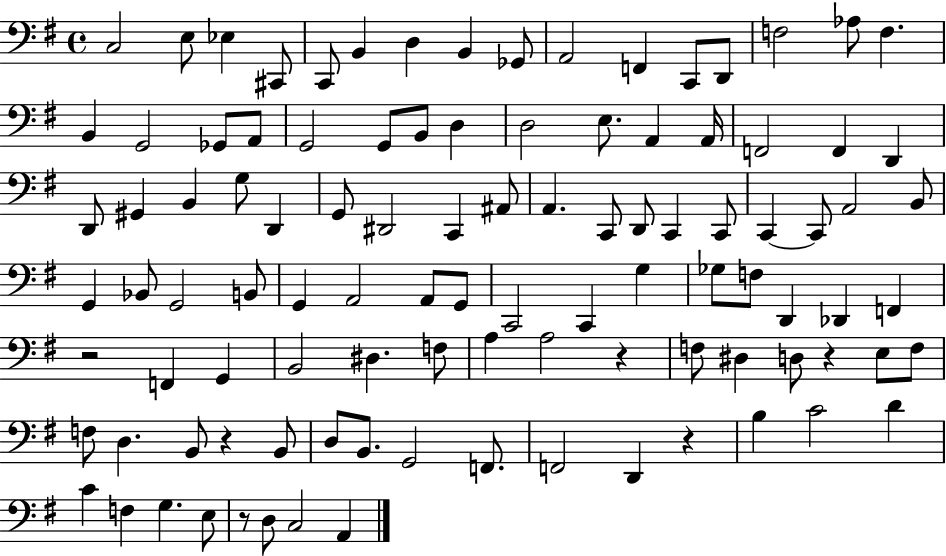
X:1
T:
M:C
L:1/8
K:G clef=bass
C,4 E, _E,2 ^C,, | C,, B,,2 D,2 B,,2 _G,, | A,,4 =F,,2 C,, D,, | =F,4 _A, =F,3 |
B,,2 G,,4 _G,, A,, | G,,4 G,, B,, D,2 | D,4 E,3/2 A,,2 A,,/2 | =F,,4 =F,,2 D,,2 |
D,, ^G,,2 B,,2 =G, D,,2 | G,, ^D,,4 C,,2 ^A,, | A,,3 C,, D,, C,,2 C,, | C,,2- C,, A,,4 B,, |
G,,2 _B,, G,,4 =B,, | G,,2 A,,4 A,, G,, | C,,4 C,,2 G,2 | _G, =F, D,,2 _D,,2 =F,,2 |
z4 =F,,2 G,,2 | B,,4 ^D,3 =F, | A,2 A,4 z2 | =F, ^D,2 =D, z2 E, =F, |
=F, D,3 B,, z2 B,, | D, B,,3/2 G,,4 =F,,3/2 | =F,,4 D,,2 z2 | B,2 C4 D2 |
C2 =F,2 G,3 E, | z D, C,4 A,,2 |]